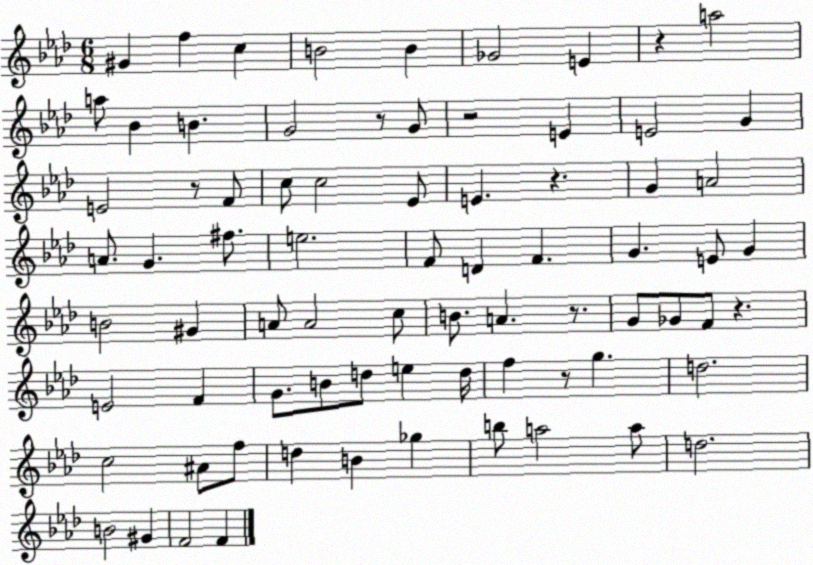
X:1
T:
M:6/8
L:1/8
K:Ab
^G2 f2 c2 | =B4 =B2 | _G4 =E2 | z2 =a4 |
=a B2 =B3 | G4 z G | z4 =E2 | =E4 G2 |
=E4 z F | c c4 E | =E3 z3 | G2 =A4 |
=A3/2 G3 ^f3/2 | =e6 | F =D2 F3 | G3 =E G2 |
=B4 ^G2 | =A =A4 c | =B3/2 =A3 z3/2 | G _G F z3 |
=E4 F2 | G3/2 =B =d =e2 =d/2 | f2 z g3 | =d6 |
c4 ^A f | =d2 =B2 _g2 | =b =a4 =a | =d6 |
=B4 ^G2 | F4 F2 |]